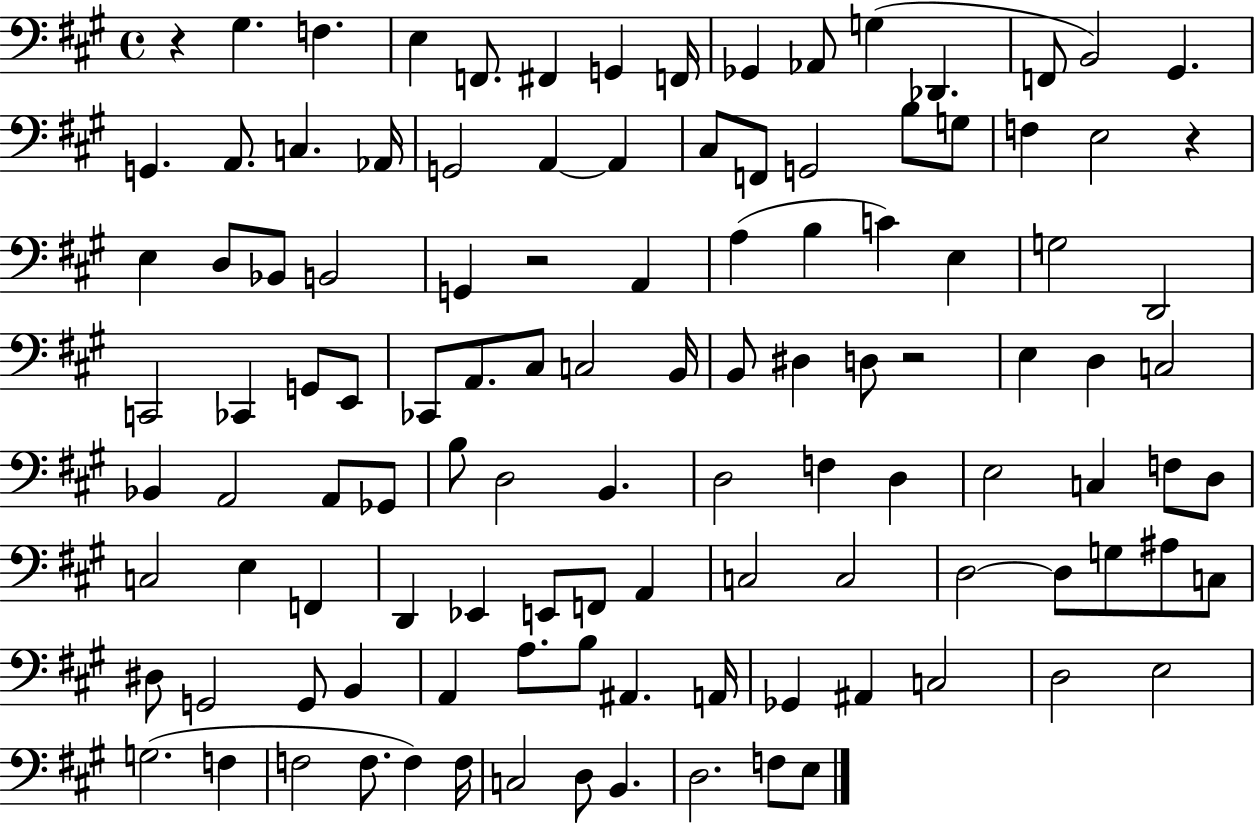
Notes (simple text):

R/q G#3/q. F3/q. E3/q F2/e. F#2/q G2/q F2/s Gb2/q Ab2/e G3/q Db2/q. F2/e B2/h G#2/q. G2/q. A2/e. C3/q. Ab2/s G2/h A2/q A2/q C#3/e F2/e G2/h B3/e G3/e F3/q E3/h R/q E3/q D3/e Bb2/e B2/h G2/q R/h A2/q A3/q B3/q C4/q E3/q G3/h D2/h C2/h Cb2/q G2/e E2/e Cb2/e A2/e. C#3/e C3/h B2/s B2/e D#3/q D3/e R/h E3/q D3/q C3/h Bb2/q A2/h A2/e Gb2/e B3/e D3/h B2/q. D3/h F3/q D3/q E3/h C3/q F3/e D3/e C3/h E3/q F2/q D2/q Eb2/q E2/e F2/e A2/q C3/h C3/h D3/h D3/e G3/e A#3/e C3/e D#3/e G2/h G2/e B2/q A2/q A3/e. B3/e A#2/q. A2/s Gb2/q A#2/q C3/h D3/h E3/h G3/h. F3/q F3/h F3/e. F3/q F3/s C3/h D3/e B2/q. D3/h. F3/e E3/e